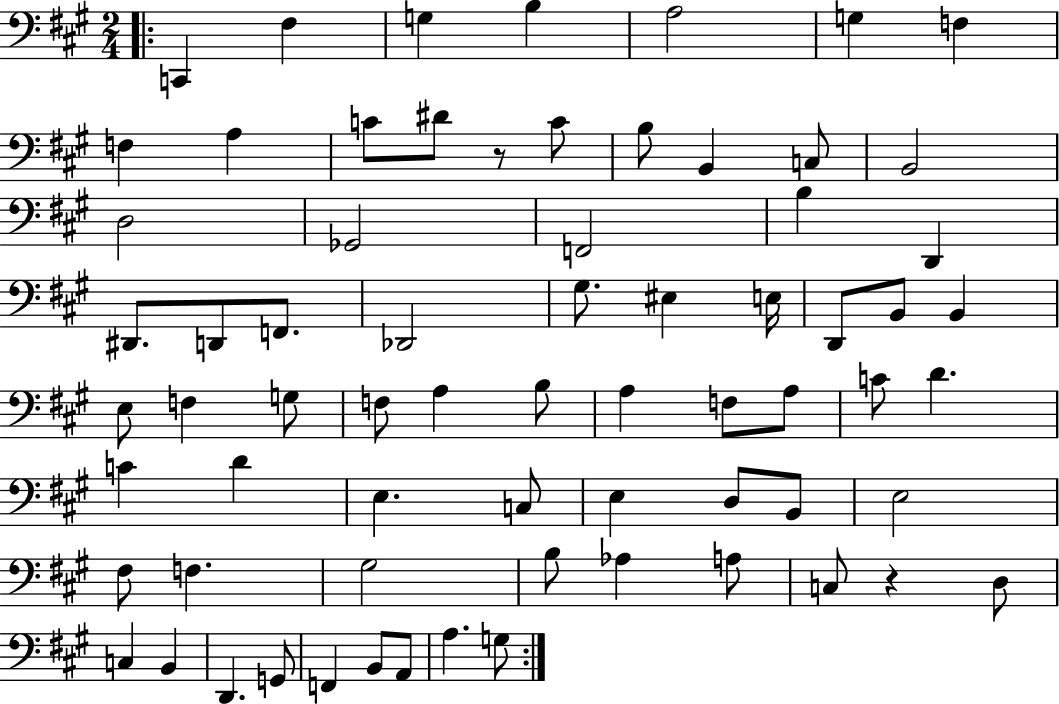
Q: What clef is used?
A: bass